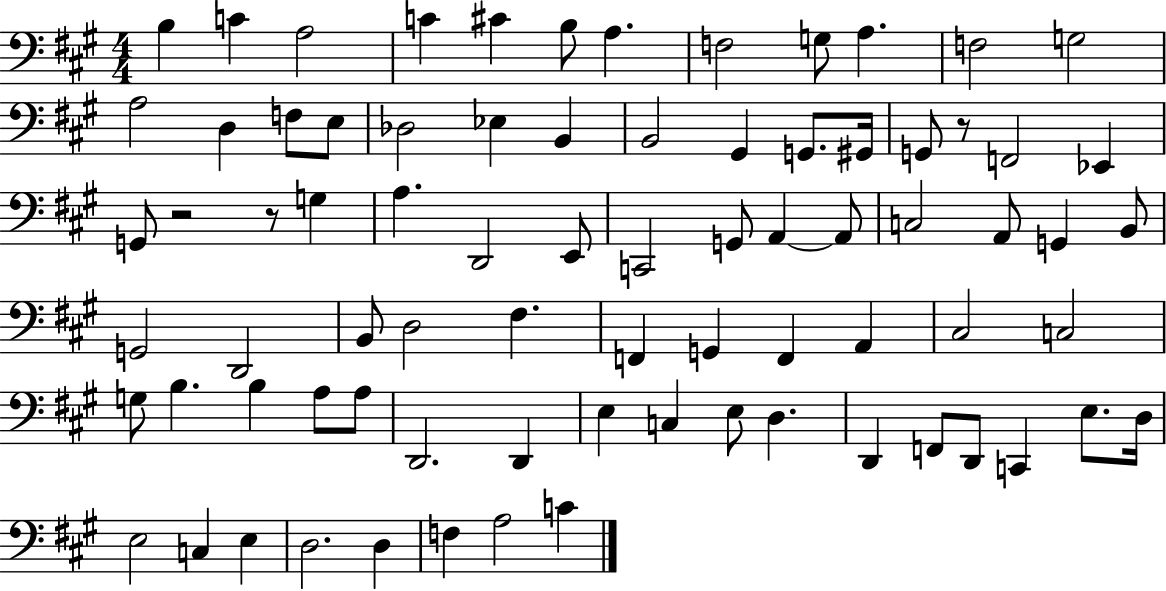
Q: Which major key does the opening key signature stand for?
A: A major